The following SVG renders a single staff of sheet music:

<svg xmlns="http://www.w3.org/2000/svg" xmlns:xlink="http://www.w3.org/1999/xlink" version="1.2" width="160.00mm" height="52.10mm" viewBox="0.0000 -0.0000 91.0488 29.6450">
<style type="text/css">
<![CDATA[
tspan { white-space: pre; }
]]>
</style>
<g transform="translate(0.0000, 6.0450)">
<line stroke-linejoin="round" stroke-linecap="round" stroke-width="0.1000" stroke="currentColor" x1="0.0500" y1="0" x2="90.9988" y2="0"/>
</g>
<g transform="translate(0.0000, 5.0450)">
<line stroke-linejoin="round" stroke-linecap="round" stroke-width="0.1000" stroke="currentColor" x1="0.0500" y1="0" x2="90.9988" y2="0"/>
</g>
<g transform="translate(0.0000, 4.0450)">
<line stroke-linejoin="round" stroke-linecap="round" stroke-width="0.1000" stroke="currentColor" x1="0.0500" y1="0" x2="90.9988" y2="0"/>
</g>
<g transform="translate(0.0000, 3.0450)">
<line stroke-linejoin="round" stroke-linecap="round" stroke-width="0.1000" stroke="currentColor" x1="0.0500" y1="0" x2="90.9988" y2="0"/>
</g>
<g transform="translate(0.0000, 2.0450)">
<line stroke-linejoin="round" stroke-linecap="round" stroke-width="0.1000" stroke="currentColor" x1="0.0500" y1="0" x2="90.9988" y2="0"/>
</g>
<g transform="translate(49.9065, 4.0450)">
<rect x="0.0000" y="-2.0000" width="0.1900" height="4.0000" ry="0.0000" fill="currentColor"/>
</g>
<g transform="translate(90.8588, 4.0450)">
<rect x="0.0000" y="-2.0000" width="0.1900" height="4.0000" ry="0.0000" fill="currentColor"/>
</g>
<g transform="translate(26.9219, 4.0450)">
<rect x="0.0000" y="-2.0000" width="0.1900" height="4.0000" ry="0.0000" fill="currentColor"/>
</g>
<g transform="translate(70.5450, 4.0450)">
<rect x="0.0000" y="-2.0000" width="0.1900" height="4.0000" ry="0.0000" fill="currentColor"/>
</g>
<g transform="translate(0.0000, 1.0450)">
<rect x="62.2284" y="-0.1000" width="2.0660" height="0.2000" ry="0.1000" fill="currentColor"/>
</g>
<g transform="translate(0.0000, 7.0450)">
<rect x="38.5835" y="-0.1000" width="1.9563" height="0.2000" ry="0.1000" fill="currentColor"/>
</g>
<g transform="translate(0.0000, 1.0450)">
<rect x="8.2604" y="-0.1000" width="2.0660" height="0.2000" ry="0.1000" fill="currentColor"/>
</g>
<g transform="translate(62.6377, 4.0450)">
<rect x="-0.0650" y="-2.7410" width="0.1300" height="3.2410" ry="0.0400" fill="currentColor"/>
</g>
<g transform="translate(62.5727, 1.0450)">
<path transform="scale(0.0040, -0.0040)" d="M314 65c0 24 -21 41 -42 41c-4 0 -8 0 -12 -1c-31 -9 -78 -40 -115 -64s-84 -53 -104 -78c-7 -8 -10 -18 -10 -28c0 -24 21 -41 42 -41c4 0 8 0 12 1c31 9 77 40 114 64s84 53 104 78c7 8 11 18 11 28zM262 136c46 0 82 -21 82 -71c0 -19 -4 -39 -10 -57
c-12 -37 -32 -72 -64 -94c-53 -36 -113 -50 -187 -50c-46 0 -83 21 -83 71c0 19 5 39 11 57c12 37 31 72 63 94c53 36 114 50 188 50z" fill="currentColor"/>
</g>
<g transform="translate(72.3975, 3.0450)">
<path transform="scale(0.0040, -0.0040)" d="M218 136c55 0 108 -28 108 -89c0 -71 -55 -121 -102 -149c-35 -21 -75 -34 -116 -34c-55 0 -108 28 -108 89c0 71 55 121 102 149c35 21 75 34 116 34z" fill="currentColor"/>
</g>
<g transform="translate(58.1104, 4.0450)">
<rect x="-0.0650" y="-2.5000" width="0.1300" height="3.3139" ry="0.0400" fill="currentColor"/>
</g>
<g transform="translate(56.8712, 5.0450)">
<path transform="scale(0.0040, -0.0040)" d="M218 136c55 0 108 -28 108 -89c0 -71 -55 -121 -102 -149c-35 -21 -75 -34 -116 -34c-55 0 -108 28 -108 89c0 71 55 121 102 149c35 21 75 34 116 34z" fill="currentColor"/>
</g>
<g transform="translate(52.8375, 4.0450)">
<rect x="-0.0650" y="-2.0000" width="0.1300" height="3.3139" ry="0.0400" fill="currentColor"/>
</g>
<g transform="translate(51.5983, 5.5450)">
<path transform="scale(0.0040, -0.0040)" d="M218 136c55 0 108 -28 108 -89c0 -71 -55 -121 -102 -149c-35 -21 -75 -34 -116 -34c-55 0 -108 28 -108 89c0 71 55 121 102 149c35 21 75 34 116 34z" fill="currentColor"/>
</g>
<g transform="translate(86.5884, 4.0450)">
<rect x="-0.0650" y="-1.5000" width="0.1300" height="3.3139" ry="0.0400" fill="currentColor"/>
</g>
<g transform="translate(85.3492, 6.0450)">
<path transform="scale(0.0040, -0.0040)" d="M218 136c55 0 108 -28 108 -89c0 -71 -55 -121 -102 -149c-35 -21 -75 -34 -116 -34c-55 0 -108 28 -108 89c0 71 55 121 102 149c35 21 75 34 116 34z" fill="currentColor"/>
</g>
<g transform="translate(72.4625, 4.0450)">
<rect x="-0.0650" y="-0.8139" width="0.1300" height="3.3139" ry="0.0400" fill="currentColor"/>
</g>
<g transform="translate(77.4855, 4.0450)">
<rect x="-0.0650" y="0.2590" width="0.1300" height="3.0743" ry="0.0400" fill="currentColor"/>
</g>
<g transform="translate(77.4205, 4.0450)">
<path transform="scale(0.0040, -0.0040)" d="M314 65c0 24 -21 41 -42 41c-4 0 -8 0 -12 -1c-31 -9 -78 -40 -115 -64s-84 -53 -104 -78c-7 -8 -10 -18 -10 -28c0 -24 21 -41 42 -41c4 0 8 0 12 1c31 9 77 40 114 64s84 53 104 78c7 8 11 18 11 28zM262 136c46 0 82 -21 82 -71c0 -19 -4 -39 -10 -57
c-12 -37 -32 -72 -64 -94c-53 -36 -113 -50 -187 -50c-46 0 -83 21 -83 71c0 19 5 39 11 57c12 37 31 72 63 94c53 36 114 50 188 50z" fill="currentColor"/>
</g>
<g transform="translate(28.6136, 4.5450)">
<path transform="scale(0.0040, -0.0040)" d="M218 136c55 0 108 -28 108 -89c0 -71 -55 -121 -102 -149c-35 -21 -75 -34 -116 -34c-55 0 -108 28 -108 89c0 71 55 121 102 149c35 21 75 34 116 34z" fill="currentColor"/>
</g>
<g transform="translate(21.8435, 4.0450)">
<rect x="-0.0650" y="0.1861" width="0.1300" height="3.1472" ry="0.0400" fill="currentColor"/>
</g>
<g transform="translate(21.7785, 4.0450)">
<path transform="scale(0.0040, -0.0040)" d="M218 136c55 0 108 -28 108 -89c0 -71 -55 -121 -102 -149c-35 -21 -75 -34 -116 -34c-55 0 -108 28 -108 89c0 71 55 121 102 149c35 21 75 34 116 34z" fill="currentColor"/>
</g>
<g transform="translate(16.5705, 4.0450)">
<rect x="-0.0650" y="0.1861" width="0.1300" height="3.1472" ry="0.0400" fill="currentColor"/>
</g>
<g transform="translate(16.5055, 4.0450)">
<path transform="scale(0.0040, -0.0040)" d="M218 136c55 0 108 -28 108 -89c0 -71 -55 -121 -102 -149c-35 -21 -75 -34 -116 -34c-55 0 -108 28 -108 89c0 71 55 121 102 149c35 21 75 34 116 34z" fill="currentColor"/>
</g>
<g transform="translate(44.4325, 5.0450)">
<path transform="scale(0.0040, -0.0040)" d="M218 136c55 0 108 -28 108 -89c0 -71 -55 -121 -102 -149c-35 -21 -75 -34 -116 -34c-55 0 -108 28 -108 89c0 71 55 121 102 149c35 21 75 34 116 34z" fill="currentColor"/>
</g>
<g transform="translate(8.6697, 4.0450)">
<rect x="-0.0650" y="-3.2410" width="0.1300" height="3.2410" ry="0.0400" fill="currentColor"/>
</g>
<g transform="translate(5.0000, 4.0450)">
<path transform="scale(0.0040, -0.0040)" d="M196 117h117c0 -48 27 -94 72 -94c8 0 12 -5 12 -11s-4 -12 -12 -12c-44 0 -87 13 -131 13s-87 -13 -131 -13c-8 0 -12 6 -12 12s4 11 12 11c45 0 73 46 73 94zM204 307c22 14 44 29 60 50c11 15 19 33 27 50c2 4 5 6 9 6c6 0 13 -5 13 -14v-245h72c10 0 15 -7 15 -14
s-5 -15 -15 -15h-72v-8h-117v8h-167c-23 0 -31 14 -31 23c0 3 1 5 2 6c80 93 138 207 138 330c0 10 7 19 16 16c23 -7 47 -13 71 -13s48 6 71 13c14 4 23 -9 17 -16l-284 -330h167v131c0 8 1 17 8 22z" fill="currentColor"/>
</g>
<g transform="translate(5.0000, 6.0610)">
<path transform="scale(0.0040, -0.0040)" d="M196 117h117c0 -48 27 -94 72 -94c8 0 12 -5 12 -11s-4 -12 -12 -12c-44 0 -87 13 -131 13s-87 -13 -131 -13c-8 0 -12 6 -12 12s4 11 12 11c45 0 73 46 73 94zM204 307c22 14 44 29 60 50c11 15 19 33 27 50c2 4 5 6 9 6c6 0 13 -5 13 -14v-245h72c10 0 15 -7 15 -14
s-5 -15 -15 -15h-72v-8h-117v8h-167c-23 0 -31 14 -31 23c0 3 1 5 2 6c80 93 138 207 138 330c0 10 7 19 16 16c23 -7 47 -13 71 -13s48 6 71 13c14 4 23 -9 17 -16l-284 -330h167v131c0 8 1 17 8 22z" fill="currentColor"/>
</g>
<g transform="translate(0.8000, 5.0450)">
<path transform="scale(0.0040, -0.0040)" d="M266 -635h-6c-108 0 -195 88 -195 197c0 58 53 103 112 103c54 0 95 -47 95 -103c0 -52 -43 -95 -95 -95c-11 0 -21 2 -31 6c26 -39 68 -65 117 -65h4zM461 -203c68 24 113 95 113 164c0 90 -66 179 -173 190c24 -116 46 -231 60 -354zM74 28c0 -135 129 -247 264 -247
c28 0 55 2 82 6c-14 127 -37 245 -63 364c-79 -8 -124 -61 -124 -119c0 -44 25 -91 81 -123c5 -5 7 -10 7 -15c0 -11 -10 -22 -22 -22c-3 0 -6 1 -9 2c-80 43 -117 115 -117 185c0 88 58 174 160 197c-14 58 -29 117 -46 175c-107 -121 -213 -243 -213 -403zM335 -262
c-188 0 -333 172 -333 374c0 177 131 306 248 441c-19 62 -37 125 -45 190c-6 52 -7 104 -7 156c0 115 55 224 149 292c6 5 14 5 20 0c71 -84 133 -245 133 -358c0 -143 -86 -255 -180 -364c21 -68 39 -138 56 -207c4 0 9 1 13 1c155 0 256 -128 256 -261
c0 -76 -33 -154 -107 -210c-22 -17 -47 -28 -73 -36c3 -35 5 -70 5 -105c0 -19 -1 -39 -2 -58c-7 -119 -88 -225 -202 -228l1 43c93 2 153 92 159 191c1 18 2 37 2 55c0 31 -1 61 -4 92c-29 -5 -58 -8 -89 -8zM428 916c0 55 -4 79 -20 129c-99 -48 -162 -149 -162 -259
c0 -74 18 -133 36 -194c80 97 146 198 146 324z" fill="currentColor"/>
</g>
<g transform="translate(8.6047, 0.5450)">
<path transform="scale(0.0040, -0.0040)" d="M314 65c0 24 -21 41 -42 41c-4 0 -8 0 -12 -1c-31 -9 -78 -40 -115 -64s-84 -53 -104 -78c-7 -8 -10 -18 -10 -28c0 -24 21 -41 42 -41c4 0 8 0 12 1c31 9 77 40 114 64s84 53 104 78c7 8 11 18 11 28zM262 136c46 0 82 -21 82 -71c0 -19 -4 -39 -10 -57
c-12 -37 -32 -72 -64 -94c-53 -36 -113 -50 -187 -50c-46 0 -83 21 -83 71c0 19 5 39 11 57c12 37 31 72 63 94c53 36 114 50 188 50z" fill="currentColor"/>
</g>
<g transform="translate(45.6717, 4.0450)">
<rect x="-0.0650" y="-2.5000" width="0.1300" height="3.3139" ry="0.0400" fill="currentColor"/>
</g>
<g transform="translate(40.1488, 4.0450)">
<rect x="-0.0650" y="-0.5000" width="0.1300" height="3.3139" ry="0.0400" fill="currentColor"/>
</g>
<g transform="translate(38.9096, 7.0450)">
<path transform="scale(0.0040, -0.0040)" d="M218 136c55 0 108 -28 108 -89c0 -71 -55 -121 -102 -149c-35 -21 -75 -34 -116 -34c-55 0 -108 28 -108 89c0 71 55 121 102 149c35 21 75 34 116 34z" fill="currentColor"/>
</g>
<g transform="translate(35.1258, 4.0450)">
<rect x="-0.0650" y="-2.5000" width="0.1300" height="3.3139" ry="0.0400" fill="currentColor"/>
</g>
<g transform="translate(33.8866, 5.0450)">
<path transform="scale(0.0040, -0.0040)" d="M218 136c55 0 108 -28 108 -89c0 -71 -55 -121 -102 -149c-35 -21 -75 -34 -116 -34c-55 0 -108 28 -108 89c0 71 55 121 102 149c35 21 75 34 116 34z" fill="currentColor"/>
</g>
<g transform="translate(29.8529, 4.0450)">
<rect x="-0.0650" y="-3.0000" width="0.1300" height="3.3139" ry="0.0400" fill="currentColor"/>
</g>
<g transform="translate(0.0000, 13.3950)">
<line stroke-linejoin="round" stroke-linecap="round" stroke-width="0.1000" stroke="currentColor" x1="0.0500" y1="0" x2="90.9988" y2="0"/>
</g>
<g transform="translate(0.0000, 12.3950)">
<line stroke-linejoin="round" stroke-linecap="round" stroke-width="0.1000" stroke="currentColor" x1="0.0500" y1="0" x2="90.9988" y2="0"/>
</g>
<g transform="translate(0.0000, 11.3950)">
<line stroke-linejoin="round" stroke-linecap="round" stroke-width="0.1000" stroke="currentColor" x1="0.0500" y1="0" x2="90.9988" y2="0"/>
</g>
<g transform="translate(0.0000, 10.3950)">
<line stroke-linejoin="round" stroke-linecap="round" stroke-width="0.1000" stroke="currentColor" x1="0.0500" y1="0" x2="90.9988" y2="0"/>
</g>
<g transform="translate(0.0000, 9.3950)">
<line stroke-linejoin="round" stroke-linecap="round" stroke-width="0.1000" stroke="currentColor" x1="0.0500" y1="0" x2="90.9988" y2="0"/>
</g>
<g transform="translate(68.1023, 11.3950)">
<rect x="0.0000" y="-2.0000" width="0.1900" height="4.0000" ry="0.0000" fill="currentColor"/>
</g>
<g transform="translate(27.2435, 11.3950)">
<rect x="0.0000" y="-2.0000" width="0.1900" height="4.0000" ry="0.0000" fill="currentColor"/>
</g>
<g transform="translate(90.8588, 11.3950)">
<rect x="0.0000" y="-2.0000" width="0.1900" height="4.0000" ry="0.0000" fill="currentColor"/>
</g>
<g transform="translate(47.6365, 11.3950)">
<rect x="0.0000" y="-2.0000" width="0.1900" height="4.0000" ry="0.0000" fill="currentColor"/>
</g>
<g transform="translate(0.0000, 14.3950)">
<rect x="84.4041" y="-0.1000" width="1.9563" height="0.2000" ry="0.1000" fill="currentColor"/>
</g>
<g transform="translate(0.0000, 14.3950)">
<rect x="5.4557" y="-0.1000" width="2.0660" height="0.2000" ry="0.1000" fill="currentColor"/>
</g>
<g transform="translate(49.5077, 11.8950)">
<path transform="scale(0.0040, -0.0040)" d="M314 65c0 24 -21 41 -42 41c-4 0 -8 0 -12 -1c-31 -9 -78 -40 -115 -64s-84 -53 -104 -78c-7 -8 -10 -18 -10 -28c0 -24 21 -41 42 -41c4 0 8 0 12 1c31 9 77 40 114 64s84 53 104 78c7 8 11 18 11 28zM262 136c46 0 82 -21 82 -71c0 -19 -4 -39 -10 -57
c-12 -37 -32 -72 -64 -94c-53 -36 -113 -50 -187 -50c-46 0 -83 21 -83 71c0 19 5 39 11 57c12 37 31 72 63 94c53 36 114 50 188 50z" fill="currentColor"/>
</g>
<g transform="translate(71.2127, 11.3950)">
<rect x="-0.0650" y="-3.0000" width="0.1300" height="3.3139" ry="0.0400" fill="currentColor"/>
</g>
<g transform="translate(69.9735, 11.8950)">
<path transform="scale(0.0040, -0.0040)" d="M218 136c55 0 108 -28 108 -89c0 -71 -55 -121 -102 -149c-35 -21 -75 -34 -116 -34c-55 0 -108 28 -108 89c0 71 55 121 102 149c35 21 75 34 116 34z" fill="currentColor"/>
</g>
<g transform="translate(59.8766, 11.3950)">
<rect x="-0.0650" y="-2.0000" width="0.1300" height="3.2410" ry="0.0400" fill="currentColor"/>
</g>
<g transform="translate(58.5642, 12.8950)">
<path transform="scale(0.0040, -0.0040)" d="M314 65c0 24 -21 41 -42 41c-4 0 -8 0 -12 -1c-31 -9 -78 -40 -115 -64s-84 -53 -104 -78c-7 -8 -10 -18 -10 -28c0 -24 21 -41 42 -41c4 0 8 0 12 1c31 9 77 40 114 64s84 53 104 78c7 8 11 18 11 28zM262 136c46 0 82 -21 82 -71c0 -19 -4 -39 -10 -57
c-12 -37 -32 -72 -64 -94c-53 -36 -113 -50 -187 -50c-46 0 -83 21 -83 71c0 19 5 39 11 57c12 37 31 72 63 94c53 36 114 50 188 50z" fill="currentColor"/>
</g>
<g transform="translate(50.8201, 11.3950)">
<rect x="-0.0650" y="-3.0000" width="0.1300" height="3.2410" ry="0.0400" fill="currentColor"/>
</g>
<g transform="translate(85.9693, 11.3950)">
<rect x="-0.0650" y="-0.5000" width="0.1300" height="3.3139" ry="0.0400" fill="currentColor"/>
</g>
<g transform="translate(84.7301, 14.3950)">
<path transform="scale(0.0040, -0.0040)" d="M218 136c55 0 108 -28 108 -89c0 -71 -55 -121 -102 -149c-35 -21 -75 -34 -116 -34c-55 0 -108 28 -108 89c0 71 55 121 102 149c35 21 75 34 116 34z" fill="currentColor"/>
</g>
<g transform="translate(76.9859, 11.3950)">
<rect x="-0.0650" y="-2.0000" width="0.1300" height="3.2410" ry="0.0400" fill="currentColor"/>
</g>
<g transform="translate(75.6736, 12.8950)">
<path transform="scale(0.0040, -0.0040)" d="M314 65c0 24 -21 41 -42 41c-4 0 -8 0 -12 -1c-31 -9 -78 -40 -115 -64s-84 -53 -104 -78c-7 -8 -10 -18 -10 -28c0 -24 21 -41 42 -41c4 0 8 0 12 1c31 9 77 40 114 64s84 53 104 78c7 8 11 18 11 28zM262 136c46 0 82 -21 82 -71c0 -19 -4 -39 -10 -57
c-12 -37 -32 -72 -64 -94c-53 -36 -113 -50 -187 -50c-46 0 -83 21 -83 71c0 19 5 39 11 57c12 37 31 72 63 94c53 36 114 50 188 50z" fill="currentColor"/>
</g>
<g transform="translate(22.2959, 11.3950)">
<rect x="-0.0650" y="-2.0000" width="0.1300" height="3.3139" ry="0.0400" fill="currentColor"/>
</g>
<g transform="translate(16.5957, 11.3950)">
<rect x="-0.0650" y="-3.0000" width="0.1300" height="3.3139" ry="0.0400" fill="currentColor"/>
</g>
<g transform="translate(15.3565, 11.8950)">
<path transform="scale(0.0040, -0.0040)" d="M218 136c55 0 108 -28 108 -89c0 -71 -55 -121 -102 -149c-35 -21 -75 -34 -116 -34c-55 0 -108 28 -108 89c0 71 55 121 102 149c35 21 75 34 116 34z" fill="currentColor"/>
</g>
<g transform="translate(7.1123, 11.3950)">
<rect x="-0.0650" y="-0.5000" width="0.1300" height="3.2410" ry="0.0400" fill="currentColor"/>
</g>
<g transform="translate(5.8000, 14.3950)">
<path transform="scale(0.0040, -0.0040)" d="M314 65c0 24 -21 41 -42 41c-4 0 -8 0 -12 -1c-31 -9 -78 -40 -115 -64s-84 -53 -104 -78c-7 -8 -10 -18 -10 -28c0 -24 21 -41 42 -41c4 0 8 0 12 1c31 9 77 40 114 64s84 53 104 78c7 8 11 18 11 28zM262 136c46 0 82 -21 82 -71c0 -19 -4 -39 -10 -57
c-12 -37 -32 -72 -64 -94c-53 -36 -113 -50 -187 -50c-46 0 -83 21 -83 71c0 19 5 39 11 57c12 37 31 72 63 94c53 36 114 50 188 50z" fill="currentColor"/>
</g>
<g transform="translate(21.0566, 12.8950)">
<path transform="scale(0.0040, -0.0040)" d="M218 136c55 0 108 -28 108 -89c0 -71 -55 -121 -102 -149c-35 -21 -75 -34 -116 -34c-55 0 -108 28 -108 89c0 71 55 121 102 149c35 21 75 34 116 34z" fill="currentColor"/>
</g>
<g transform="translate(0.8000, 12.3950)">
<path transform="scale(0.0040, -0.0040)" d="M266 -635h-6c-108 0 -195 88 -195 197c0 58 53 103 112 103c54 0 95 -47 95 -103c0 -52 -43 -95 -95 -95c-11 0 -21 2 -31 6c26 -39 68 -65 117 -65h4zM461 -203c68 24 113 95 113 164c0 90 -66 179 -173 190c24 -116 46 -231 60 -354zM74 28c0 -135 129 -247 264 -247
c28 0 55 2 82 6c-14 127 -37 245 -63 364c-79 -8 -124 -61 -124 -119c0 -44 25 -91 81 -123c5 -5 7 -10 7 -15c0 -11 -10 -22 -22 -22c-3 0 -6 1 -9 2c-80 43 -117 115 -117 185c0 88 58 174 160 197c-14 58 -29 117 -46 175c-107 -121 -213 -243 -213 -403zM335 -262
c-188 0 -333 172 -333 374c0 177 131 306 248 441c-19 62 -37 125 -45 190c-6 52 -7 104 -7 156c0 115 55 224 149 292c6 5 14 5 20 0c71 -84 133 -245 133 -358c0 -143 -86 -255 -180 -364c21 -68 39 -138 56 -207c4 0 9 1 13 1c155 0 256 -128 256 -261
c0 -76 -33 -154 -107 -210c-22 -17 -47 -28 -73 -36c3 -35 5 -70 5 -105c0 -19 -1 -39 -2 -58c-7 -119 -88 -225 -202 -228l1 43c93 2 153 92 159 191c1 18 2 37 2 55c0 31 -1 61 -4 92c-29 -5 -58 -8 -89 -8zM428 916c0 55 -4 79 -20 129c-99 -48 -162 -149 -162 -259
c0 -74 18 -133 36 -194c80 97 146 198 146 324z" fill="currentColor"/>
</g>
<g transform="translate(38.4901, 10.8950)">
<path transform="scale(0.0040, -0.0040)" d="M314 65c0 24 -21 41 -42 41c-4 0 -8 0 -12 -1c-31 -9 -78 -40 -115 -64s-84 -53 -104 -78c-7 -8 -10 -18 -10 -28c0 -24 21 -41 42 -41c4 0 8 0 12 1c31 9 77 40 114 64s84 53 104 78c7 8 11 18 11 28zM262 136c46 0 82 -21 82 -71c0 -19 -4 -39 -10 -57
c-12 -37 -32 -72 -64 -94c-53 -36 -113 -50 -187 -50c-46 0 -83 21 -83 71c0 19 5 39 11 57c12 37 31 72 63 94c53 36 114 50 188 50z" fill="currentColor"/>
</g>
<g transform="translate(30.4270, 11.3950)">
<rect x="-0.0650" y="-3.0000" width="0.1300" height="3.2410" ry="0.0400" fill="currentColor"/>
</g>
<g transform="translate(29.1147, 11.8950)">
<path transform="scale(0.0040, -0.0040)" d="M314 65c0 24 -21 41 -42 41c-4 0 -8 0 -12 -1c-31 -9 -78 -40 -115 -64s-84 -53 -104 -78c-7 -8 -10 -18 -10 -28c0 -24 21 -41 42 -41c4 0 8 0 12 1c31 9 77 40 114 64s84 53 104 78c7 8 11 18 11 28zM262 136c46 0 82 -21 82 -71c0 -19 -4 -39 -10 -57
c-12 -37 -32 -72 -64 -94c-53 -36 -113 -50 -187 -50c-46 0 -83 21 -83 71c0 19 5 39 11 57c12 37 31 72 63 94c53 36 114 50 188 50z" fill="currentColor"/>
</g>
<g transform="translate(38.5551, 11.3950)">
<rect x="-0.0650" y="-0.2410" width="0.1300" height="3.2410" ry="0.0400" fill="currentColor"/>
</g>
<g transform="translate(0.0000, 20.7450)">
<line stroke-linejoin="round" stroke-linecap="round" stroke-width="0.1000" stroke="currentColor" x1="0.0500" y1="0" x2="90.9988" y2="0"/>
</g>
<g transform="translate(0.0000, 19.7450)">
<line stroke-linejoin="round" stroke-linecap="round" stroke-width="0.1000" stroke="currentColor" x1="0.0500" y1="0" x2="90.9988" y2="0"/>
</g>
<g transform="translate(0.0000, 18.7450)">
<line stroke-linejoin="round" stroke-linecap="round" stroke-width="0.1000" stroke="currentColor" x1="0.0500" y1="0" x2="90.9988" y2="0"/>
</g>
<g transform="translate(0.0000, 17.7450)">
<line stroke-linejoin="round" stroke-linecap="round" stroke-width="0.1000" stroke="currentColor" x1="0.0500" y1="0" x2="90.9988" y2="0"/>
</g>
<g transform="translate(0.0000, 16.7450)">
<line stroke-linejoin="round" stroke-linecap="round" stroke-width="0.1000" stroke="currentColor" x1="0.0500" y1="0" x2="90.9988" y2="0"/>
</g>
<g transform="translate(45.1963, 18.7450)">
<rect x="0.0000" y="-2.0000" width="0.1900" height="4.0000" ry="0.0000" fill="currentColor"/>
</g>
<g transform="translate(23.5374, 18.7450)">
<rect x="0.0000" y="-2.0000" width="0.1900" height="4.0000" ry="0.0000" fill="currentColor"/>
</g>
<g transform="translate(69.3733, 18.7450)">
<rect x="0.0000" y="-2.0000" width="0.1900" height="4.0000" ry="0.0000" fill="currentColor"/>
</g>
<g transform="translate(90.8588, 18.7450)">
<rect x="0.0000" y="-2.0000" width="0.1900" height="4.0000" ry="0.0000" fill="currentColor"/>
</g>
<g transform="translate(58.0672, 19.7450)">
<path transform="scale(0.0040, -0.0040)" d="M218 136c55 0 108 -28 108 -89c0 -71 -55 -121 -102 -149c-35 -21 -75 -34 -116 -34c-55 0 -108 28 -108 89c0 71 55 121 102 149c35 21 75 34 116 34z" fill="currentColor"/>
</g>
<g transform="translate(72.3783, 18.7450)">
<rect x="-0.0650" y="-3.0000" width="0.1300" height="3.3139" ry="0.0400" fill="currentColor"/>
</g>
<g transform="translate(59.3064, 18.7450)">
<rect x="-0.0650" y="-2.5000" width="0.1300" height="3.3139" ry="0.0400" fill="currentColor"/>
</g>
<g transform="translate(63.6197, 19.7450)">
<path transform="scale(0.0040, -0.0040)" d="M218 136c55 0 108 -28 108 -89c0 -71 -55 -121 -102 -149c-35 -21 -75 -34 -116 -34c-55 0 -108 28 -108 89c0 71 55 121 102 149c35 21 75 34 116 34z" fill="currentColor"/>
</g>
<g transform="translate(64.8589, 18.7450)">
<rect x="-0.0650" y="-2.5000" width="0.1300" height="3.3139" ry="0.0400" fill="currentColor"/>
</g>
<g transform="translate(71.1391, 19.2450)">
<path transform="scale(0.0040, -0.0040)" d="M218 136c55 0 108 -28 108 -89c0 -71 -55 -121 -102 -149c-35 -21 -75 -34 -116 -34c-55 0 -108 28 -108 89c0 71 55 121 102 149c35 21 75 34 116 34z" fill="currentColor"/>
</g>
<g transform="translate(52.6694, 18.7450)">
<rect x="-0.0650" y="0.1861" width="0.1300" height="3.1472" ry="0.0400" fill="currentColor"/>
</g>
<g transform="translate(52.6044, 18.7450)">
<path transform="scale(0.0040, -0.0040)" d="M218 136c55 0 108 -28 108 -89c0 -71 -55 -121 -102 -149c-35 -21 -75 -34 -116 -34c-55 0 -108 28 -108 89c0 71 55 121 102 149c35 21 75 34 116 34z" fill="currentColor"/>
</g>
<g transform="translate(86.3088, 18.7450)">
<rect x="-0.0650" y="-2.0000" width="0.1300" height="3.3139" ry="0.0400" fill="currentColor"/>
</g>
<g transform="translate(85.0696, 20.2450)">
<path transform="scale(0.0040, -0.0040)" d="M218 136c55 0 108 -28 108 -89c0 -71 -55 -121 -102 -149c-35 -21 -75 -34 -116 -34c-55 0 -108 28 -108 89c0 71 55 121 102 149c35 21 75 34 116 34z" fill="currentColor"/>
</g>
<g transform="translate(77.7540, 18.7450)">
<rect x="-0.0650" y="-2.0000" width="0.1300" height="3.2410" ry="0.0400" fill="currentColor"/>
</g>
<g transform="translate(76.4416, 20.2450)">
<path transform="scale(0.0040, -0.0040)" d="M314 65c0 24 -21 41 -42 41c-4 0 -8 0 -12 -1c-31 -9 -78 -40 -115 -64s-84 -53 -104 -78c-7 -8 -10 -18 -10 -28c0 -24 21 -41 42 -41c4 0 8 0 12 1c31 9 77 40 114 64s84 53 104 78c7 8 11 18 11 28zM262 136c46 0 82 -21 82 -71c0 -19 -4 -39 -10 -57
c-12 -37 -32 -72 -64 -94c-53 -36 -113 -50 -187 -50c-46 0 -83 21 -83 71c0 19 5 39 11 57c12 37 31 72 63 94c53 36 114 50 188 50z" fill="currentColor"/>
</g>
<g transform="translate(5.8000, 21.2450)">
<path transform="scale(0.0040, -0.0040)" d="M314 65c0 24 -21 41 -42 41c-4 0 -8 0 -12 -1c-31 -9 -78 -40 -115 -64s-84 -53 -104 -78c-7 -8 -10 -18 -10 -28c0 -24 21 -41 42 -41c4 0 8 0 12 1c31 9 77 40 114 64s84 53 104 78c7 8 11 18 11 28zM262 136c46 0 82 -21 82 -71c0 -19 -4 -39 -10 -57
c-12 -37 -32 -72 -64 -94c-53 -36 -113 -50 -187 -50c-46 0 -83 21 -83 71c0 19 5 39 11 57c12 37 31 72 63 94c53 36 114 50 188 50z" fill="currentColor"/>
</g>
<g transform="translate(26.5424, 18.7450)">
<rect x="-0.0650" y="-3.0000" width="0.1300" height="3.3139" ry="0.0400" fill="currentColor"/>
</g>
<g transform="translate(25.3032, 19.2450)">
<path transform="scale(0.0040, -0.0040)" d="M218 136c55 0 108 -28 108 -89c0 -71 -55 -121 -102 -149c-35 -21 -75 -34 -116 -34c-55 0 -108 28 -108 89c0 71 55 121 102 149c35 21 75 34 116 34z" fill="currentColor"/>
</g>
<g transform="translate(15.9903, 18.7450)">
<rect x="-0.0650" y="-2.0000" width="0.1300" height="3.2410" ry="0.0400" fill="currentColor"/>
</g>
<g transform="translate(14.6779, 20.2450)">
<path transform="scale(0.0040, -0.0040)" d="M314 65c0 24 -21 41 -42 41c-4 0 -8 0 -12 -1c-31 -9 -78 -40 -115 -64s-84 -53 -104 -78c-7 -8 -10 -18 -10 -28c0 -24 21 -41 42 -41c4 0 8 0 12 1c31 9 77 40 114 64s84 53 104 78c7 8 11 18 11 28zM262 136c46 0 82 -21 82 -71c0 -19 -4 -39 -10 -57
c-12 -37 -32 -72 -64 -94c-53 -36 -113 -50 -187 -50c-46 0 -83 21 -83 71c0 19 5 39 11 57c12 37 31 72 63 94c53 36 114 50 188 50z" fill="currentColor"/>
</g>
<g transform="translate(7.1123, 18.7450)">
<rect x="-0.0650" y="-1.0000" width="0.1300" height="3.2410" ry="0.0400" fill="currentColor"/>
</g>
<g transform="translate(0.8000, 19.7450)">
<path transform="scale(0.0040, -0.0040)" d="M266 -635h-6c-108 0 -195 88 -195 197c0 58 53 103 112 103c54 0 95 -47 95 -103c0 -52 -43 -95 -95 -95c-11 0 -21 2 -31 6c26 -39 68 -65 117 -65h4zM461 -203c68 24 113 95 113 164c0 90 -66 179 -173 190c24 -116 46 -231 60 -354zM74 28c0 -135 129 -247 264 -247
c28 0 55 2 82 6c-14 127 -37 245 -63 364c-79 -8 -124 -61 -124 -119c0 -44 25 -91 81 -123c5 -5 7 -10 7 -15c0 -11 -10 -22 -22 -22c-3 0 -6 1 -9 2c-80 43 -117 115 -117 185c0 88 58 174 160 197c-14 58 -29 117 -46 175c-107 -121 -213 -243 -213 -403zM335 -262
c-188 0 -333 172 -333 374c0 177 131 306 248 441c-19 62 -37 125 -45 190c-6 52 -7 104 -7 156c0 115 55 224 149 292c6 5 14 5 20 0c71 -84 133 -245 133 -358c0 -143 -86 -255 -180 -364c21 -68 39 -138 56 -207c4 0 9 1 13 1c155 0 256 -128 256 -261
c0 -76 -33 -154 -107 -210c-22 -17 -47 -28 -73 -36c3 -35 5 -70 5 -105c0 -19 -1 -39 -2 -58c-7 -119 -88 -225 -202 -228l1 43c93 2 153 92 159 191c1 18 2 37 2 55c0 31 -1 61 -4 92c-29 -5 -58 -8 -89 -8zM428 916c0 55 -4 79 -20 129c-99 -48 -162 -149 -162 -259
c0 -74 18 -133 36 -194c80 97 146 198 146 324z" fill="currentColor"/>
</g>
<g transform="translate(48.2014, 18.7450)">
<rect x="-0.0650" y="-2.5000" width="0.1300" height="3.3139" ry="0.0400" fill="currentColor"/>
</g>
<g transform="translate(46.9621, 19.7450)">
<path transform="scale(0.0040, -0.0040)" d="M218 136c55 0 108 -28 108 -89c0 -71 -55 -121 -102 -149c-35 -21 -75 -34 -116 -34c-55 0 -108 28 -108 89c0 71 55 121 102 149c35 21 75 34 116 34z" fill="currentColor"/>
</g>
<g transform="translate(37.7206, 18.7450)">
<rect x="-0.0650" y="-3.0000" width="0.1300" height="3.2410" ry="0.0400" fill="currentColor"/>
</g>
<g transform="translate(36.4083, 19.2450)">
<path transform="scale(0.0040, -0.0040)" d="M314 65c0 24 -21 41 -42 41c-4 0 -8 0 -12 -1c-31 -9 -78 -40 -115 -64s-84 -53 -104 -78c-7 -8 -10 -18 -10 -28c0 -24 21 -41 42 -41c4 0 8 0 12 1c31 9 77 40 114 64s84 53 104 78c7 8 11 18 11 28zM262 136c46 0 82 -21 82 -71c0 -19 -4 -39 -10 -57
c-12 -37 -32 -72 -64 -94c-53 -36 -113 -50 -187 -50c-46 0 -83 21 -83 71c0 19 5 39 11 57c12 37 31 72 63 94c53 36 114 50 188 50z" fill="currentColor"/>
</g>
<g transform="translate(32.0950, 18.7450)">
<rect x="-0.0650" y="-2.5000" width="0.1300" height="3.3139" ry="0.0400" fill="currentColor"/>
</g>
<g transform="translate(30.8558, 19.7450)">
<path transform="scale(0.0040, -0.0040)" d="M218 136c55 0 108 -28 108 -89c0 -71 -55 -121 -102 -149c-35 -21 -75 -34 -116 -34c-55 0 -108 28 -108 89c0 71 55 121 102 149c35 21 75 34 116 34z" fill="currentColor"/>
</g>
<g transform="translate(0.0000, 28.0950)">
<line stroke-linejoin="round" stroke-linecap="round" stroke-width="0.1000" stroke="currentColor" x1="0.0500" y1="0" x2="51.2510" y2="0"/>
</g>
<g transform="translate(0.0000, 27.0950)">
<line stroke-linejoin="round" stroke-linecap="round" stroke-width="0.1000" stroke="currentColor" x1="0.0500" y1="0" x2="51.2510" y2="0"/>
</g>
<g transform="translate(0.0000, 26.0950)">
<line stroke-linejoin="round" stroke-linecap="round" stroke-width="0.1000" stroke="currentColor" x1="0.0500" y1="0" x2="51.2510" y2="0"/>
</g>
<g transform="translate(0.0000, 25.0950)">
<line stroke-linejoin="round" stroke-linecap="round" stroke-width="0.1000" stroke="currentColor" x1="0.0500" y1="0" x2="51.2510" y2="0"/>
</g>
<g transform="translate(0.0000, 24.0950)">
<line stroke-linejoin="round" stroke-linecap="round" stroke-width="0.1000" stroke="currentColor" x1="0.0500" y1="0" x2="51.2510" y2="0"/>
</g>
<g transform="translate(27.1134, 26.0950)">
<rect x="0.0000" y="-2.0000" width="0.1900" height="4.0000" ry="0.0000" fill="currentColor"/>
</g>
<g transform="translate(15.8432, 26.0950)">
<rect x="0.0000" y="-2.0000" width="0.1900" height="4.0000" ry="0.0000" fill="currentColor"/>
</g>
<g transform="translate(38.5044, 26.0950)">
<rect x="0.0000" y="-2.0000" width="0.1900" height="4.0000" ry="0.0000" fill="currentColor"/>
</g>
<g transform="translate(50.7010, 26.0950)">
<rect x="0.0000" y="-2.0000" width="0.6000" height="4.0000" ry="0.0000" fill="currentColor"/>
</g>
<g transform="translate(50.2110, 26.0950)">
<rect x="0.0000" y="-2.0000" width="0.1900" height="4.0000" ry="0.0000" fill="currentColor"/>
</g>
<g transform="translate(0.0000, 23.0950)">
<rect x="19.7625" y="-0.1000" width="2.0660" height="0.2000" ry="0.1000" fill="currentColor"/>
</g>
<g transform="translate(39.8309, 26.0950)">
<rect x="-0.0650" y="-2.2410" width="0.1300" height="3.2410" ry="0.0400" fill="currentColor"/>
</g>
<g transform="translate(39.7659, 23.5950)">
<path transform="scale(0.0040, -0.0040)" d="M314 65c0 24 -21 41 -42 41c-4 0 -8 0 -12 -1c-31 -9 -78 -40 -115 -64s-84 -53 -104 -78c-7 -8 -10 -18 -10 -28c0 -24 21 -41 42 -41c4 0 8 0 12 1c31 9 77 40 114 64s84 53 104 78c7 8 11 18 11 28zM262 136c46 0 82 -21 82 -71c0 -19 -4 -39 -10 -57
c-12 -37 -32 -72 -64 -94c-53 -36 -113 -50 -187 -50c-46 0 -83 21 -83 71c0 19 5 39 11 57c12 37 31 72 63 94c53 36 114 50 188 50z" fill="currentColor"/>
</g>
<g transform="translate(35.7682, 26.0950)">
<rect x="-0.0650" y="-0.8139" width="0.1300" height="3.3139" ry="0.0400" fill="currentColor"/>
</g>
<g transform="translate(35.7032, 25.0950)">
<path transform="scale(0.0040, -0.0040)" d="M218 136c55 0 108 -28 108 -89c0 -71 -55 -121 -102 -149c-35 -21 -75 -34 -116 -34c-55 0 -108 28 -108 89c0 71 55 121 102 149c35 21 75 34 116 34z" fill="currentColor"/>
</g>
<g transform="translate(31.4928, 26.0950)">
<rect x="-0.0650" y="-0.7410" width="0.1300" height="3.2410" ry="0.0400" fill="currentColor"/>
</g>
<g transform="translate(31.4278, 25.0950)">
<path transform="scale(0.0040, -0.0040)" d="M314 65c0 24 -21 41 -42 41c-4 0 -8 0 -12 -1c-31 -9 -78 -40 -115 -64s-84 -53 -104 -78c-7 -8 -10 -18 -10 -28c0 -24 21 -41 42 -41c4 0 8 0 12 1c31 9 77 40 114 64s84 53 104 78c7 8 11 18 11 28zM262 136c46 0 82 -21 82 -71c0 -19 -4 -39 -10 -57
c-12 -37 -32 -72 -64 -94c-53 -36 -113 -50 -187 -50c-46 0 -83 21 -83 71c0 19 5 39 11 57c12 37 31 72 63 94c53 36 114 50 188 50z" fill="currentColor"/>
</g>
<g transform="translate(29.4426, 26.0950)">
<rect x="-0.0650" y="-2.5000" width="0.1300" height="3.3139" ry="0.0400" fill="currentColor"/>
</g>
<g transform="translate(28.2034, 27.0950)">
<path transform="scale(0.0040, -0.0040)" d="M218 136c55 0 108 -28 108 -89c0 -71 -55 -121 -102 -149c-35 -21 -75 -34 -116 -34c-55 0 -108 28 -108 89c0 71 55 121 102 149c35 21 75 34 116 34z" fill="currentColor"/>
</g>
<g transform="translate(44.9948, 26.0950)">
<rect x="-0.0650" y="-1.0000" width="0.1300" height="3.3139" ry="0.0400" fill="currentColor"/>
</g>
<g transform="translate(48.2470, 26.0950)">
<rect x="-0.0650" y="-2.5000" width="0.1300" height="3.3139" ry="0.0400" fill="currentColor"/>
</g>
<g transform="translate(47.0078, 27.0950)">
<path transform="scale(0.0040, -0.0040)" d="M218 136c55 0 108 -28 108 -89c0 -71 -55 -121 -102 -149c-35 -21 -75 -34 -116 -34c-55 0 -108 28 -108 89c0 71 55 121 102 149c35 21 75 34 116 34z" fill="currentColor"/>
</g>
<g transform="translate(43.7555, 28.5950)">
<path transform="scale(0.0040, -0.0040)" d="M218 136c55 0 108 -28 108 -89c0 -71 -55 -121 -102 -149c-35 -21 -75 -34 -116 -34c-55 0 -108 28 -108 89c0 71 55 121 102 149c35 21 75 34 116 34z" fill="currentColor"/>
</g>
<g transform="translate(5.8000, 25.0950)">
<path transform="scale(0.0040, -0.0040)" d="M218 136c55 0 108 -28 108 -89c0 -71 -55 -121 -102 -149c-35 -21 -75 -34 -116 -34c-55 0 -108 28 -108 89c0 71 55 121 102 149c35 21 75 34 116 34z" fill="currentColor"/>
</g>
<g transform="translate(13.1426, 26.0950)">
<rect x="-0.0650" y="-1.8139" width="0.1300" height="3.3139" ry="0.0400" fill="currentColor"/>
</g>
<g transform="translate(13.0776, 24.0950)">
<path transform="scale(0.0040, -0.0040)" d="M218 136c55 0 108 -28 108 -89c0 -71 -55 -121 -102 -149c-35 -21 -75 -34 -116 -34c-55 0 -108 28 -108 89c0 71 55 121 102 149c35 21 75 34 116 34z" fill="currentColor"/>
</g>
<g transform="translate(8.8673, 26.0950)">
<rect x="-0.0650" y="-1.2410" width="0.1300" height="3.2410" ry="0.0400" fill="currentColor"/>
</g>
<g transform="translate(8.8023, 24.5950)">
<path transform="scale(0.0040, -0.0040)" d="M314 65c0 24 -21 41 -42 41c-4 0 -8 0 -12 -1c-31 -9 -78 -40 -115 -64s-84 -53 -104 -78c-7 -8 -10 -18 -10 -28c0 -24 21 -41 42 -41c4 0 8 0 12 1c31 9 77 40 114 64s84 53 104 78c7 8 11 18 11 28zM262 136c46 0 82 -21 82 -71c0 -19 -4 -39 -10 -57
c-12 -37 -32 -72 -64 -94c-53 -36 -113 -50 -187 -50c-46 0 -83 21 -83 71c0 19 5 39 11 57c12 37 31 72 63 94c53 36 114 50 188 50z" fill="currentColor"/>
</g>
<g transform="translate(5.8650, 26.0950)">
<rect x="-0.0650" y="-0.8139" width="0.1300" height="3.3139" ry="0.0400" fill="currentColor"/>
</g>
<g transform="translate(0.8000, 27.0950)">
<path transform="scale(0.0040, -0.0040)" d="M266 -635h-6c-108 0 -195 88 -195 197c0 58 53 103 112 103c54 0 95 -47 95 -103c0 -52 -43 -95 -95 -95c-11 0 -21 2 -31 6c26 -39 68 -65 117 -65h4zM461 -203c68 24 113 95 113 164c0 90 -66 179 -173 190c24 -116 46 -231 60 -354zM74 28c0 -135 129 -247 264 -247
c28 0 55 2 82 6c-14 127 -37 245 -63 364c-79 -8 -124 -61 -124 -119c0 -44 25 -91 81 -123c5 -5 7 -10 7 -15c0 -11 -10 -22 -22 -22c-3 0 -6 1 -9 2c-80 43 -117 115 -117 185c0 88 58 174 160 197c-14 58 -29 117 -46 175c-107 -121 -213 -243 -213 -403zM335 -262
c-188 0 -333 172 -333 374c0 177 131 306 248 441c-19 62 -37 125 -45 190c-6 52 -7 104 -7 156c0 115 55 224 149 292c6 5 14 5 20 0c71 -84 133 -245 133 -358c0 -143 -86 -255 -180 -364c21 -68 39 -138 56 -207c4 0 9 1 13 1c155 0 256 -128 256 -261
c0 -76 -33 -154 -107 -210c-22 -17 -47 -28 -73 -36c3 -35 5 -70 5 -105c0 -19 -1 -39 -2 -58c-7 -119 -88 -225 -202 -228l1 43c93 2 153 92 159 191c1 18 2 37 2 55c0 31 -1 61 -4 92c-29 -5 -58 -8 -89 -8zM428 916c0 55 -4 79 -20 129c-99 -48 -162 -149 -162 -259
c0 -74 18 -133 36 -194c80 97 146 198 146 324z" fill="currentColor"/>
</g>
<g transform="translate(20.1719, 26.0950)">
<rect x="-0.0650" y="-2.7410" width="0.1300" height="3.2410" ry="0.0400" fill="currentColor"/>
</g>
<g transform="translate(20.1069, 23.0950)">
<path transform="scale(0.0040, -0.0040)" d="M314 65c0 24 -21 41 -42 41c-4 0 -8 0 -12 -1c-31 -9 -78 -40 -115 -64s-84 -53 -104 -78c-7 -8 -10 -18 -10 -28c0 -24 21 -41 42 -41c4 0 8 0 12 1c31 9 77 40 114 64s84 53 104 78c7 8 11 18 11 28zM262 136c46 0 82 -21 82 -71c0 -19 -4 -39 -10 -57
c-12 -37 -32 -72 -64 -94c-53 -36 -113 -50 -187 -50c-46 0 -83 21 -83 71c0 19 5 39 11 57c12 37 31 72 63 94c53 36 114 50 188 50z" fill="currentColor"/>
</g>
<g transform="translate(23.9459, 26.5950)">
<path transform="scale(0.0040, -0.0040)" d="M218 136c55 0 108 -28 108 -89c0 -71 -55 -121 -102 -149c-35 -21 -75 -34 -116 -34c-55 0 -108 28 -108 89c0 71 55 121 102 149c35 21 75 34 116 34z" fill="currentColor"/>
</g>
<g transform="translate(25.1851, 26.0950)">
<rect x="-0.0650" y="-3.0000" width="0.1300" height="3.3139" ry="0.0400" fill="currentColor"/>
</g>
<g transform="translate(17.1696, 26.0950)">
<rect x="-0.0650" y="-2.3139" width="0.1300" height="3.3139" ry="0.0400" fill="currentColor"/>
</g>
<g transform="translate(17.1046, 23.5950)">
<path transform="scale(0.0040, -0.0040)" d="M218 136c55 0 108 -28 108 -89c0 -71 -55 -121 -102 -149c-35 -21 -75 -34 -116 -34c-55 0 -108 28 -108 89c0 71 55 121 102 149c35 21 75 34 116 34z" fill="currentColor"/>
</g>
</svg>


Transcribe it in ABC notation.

X:1
T:
M:4/4
L:1/8
K:C
b4 B2 B2 | A2 G2 C2 G2 | F2 G2 a4 | d2 B4 E2 |
C4 A2 F2 | A4 c4 | A4 F4 | A2 F4 C2 |
D4 F4 | A2 G2 A4 | G2 B2 G2 G2 | A2 F4 F2 |
d2 e4 f2 | g2 a4 A2 | G2 d4 d2 | g4 D2 G2 |]